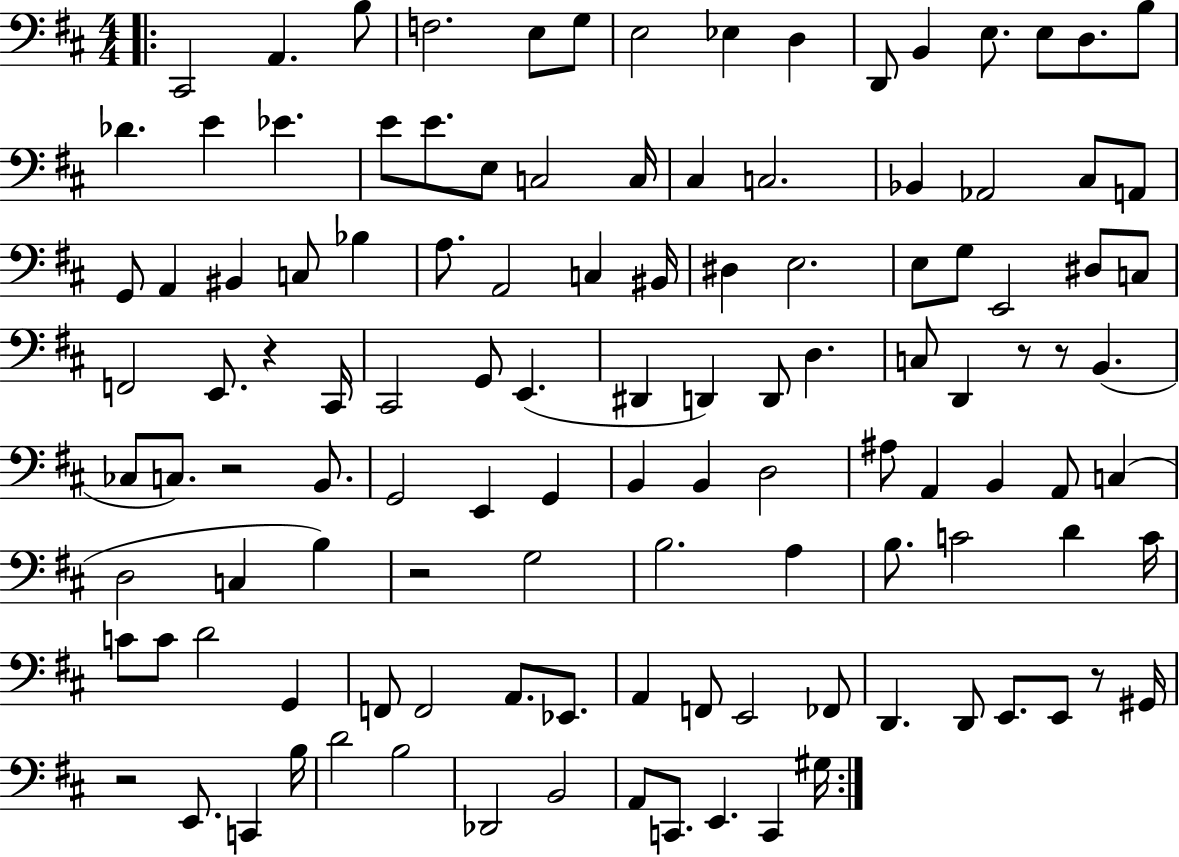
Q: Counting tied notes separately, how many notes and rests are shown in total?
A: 118